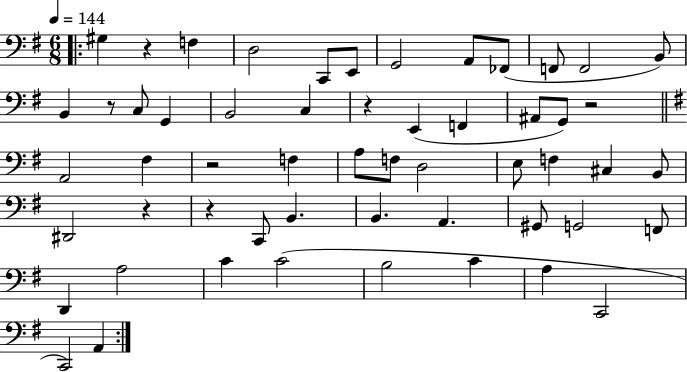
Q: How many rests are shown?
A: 7